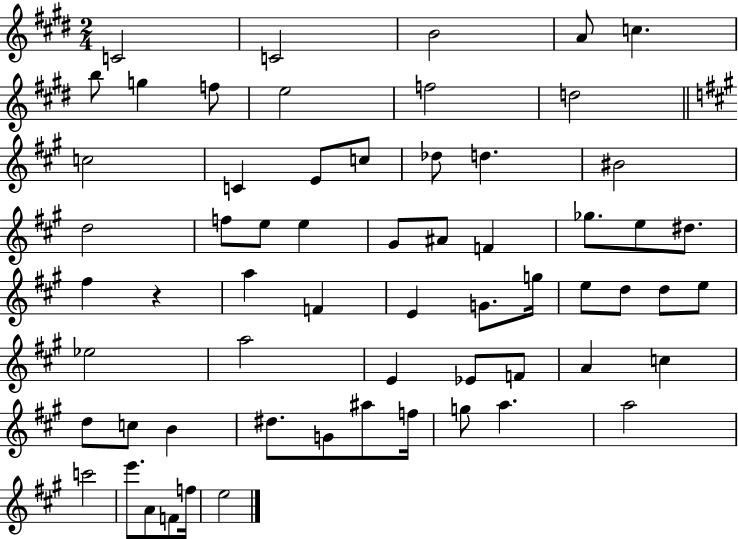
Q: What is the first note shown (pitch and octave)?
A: C4